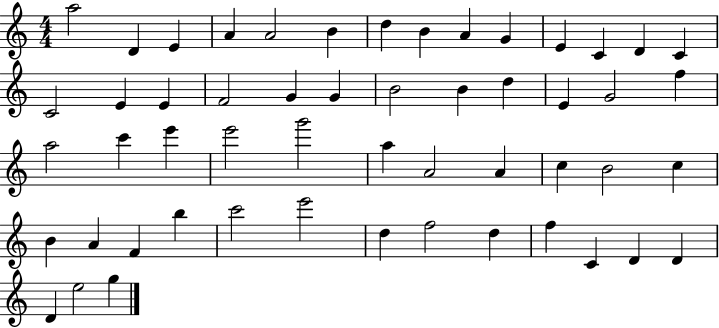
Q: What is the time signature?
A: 4/4